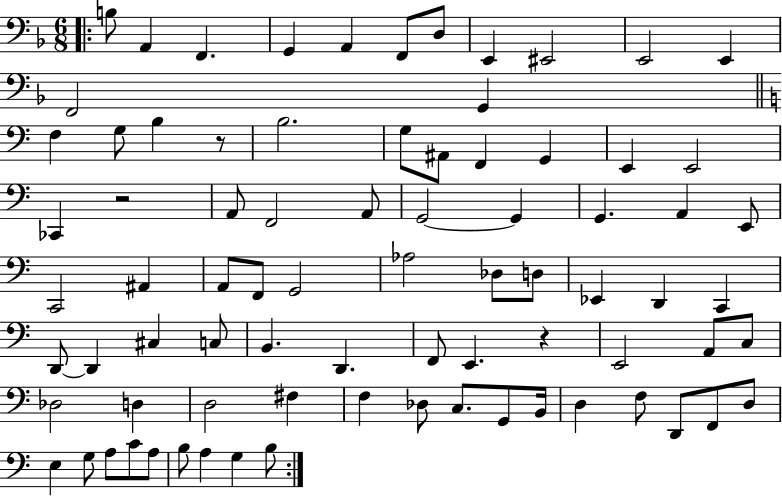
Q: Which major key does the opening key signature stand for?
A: F major